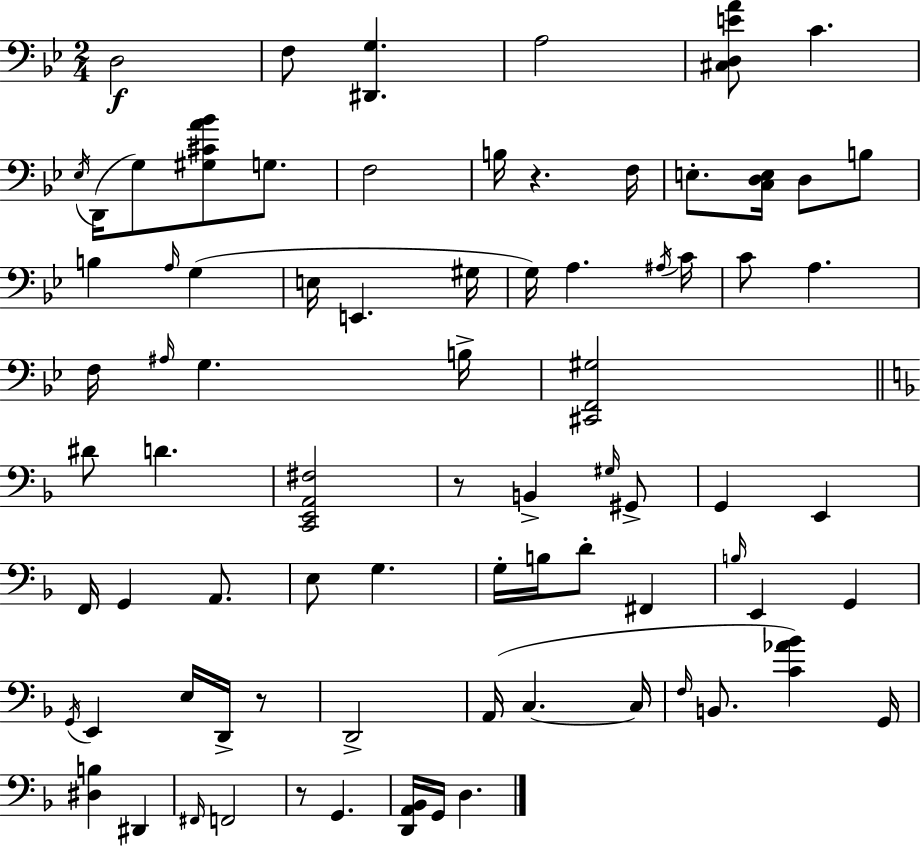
X:1
T:
M:2/4
L:1/8
K:Bb clef=bass
!f!D,4 | F, [^D,,G,]3 | A,4 | [^C,D,=EA] =C3 |
{/E,/2} (D,,/2 G,) [^G,^CAB] =G,3/2 | F,4 | =B,/2 z3 F,/2 | .=E,3/2 [C,D,=E,]/2 D, =B, |
=B,2 {A,/2} (G,2 | =E,/2 =E,,3 ^G,/2 | G,/2) A,3 {/^A,/2} C/2 | C A,3 |
F,/2 {^A,/2} G,3 !accent!=B,/2 | [^C,,F,,^G,]4 ||
K:F clef=bass
^D =D3 | [C,,E,,A,,^F,]4 | z !accent!=B,,2 {^G,/2} !accent!^G,, | G,,2 E,,2 |
F,,/2 G,,2 A,,3/2 | E, G,3 | .G,/2 =B,/2 .D ^F,,2 | {=B,/2} E,,2 G,,2 |
{/G,,/2} E,,2 E,/2 !accent!D,,/2 z | !accent!D,,4 | (A,,/2 C,3- C,/2 | {F,/2} =B,,3/2 [C_A_B]2) G,,/2 |
[^D,=B,]2 ^D,,2 | {^F,,/2} =F,,4 | z G,,3 | [D,,A,,B,,]/2 G,,/2 D,3 |]